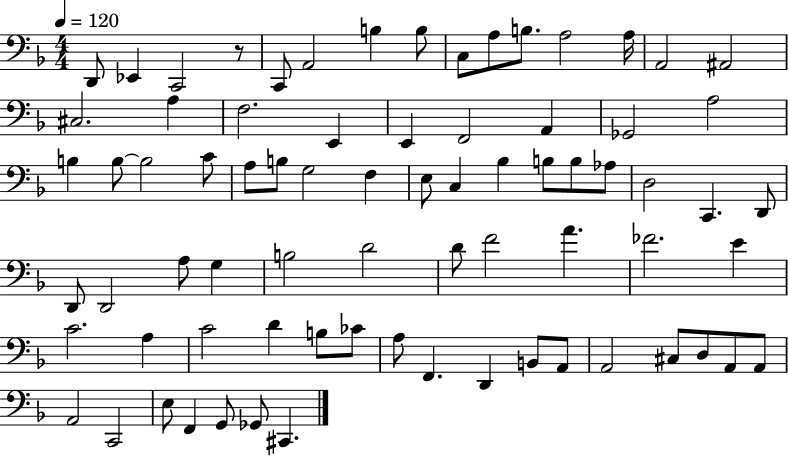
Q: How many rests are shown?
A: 1